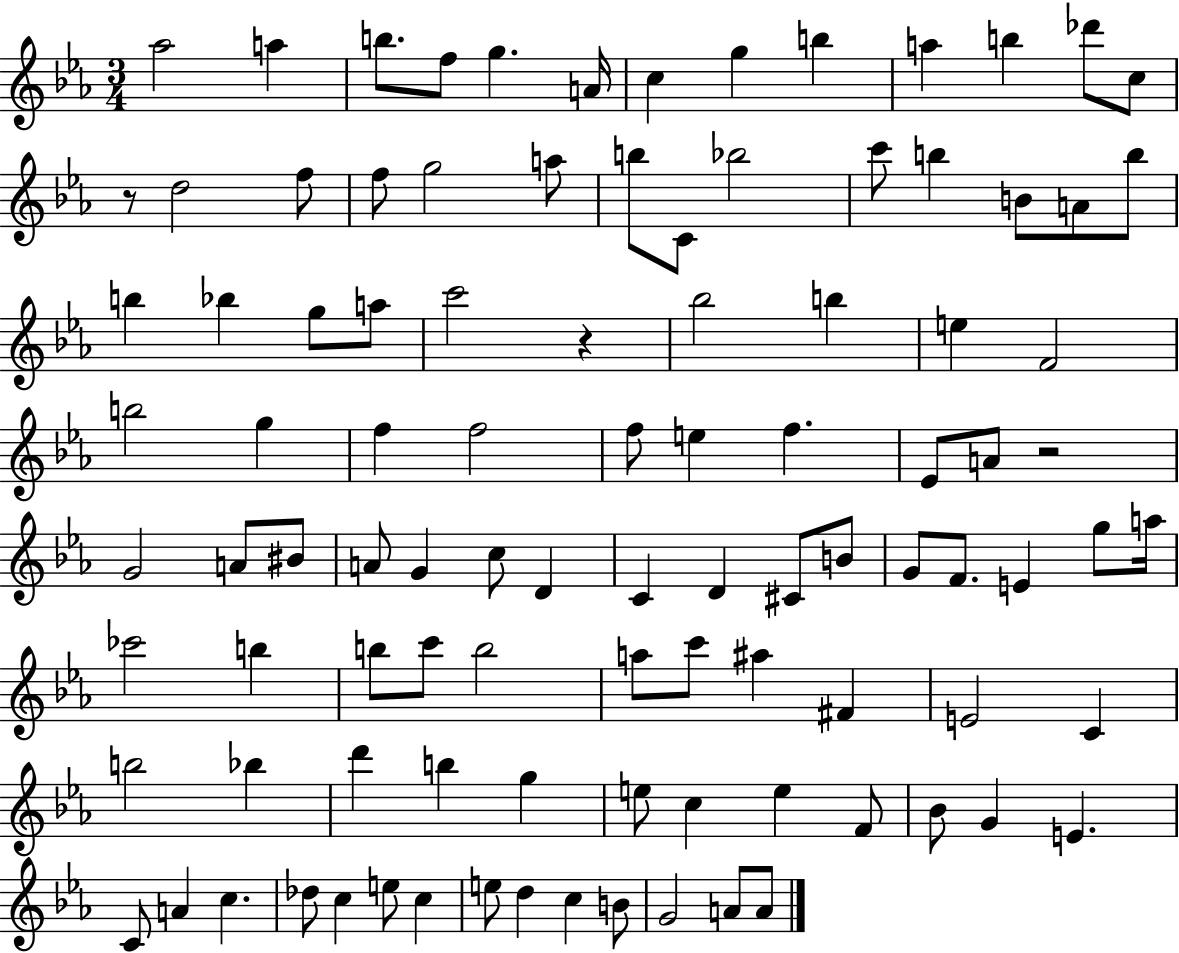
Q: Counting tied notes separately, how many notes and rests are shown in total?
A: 100